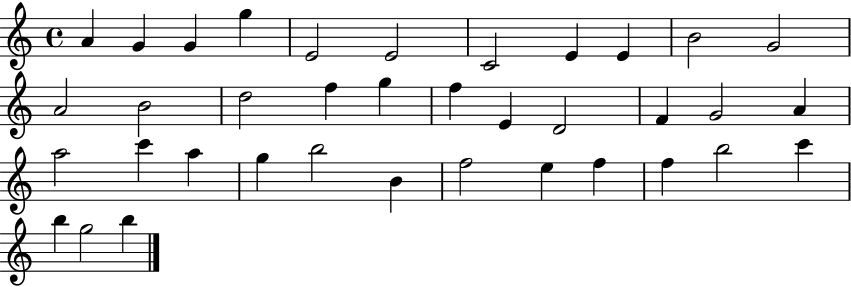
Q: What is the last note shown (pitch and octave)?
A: B5